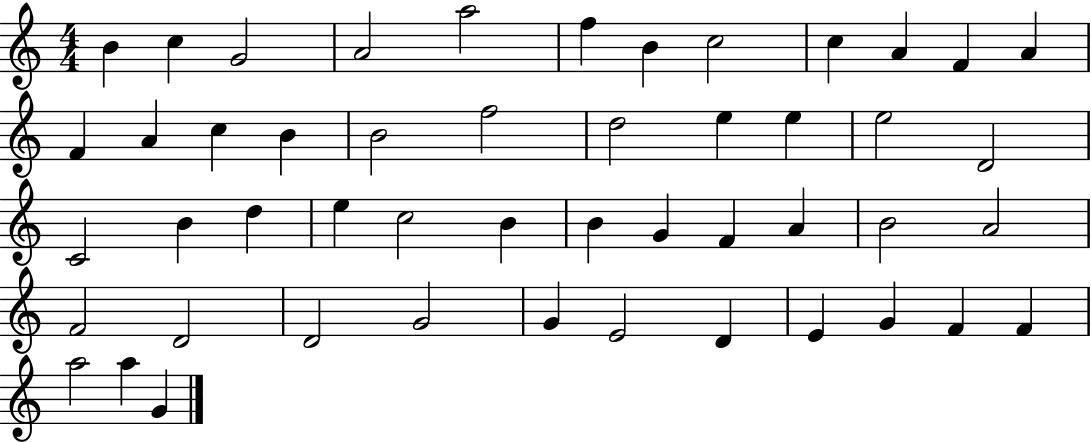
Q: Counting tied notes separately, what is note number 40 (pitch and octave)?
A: G4